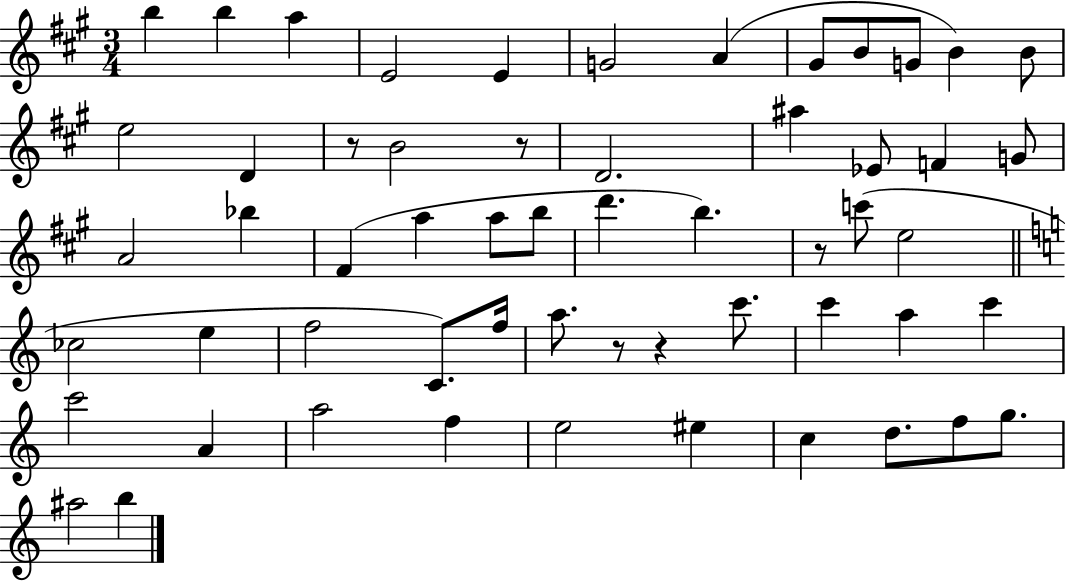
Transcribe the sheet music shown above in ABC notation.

X:1
T:
M:3/4
L:1/8
K:A
b2 b2 a2 | E4 E2 | =G4 (A2 | G B =G B2) B |
e4 D2 | z B4 z | D6 | ^a2 _E =F2 =G |
A4 _b2 | (F2 a2 a b | d'3 b3) | z (=c' e4 ||
K:C
_c4 e2 | f4 C3/2) f/2 | a3/2 z z2 c'3/2 | c'2 a2 c'2 |
c'4 A2 | a4 f2 | e4 ^e2 | c2 d3/2 f g3/2 |
^a4 b2 |]